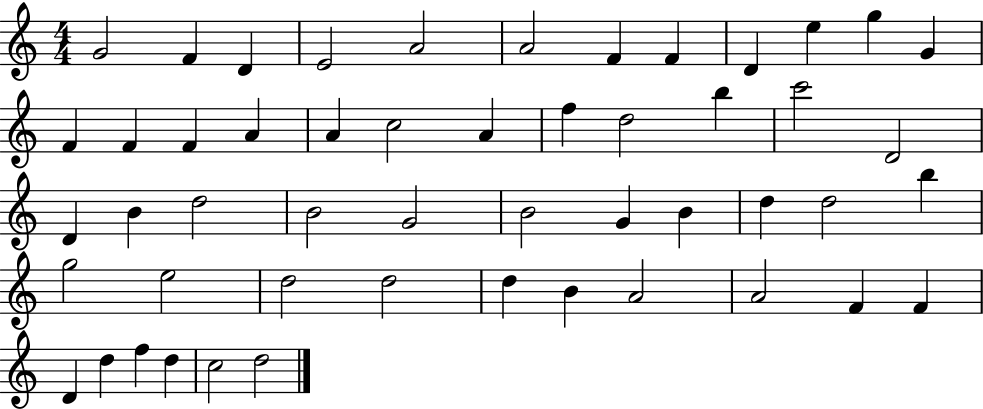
{
  \clef treble
  \numericTimeSignature
  \time 4/4
  \key c \major
  g'2 f'4 d'4 | e'2 a'2 | a'2 f'4 f'4 | d'4 e''4 g''4 g'4 | \break f'4 f'4 f'4 a'4 | a'4 c''2 a'4 | f''4 d''2 b''4 | c'''2 d'2 | \break d'4 b'4 d''2 | b'2 g'2 | b'2 g'4 b'4 | d''4 d''2 b''4 | \break g''2 e''2 | d''2 d''2 | d''4 b'4 a'2 | a'2 f'4 f'4 | \break d'4 d''4 f''4 d''4 | c''2 d''2 | \bar "|."
}